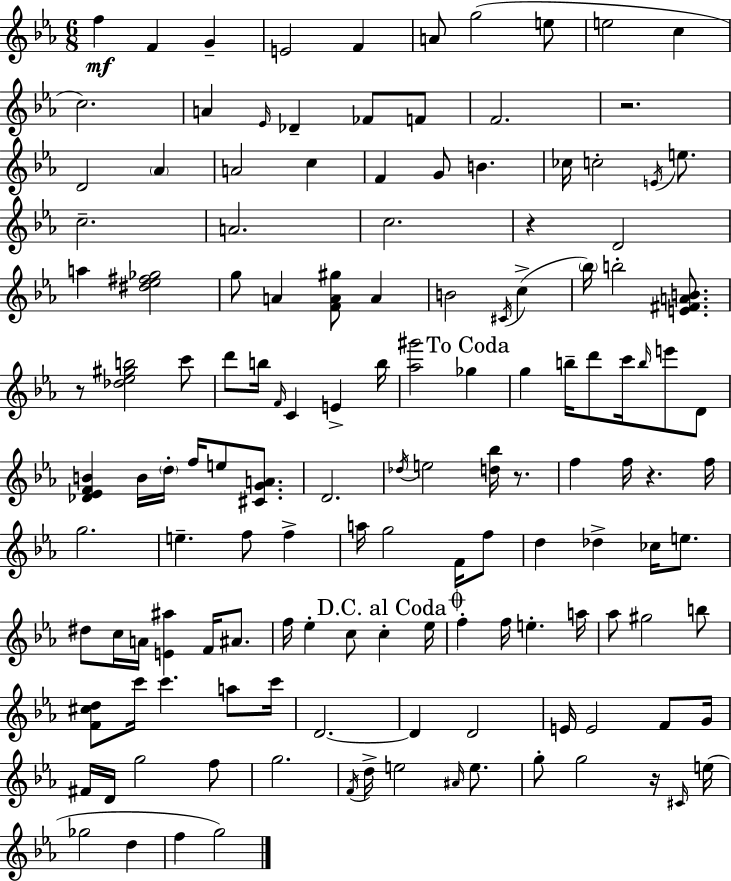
F5/q F4/q G4/q E4/h F4/q A4/e G5/h E5/e E5/h C5/q C5/h. A4/q {Eb4/s} Db4/q Fb4/e F4/e F4/h. R/h. D4/h Ab4/q A4/h C5/q F4/q G4/e B4/q. Cb5/s C5/h {E4/s} E5/e. C5/h. A4/h. C5/h. R/q D4/h A5/q [D#5,Eb5,F#5,Gb5]/h G5/e A4/q [F4,A4,G#5]/e A4/q B4/h {C#4/s} C5/q Bb5/s B5/h [E4,F#4,A4,B4]/e. R/e [Db5,Eb5,G#5,B5]/h C6/e D6/e B5/s {F4/s} C4/q E4/q B5/s [Ab5,G#6]/h Gb5/q G5/q B5/s D6/e C6/s {B5/s} E6/e D4/e [Db4,Eb4,F4,B4]/q B4/s D5/s F5/s E5/e [C#4,G4,A4]/e. D4/h. {Db5/s} E5/h [D5,Bb5]/s R/e. F5/q F5/s R/q. F5/s G5/h. E5/q. F5/e F5/q A5/s G5/h F4/s F5/e D5/q Db5/q Cb5/s E5/e. D#5/e C5/s A4/s [E4,A#5]/q F4/s A#4/e. F5/s Eb5/q C5/e C5/q Eb5/s F5/q F5/s E5/q. A5/s Ab5/e G#5/h B5/e [F4,C#5,D5]/e C6/s C6/q. A5/e C6/s D4/h. D4/q D4/h E4/s E4/h F4/e G4/s F#4/s D4/s G5/h F5/e G5/h. {F4/s} D5/s E5/h {A#4/s} E5/e. G5/e G5/h R/s {C#4/s} E5/s Gb5/h D5/q F5/q G5/h